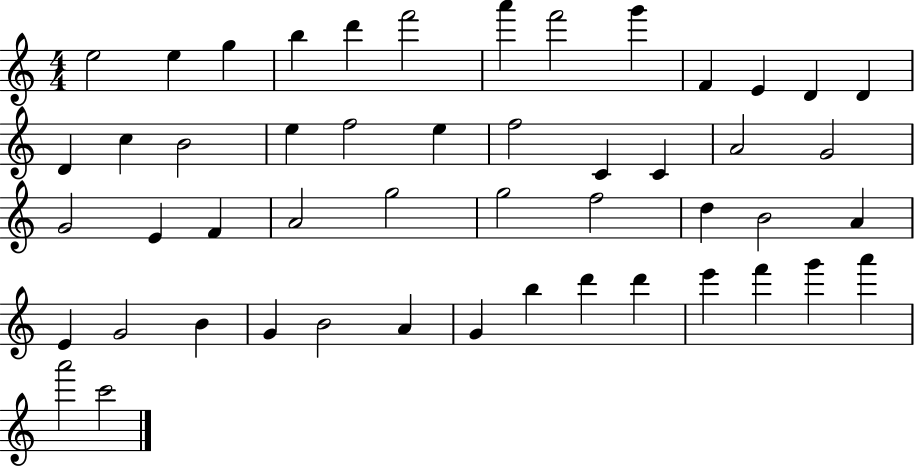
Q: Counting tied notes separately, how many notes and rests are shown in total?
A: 50